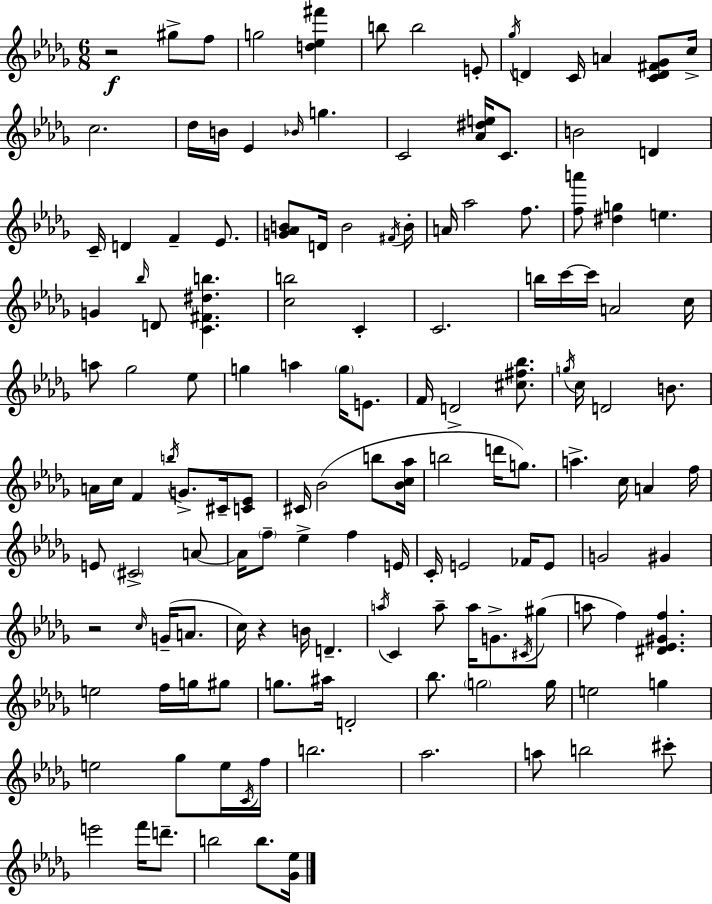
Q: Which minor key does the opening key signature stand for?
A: Bb minor